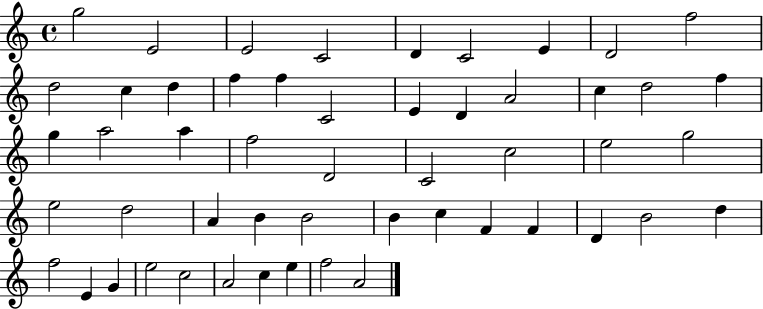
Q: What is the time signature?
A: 4/4